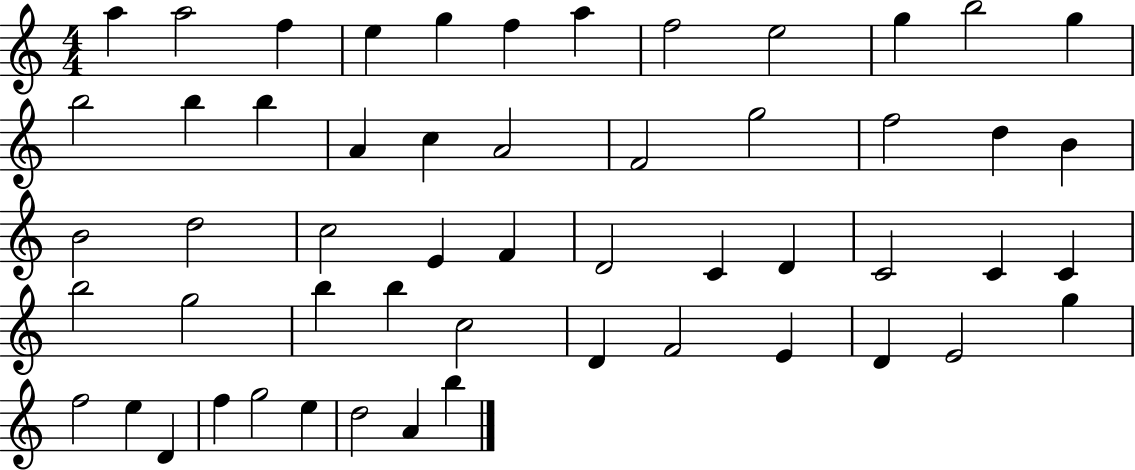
X:1
T:
M:4/4
L:1/8
K:C
a2 a4 f2 | e2 g2 f2 a2 | f4 e4 | g2 b4 g2 |
b4 b2 b2 | A2 c2 A4 | F4 g4 | f4 d2 B2 |
B4 d4 | c4 E2 F2 | D4 C2 D2 | C4 C2 C2 |
b4 g4 | b2 b2 c4 | D2 F4 E2 | D2 E4 g2 |
f4 e2 D2 | f2 g4 e2 | d4 A2 b2 |]